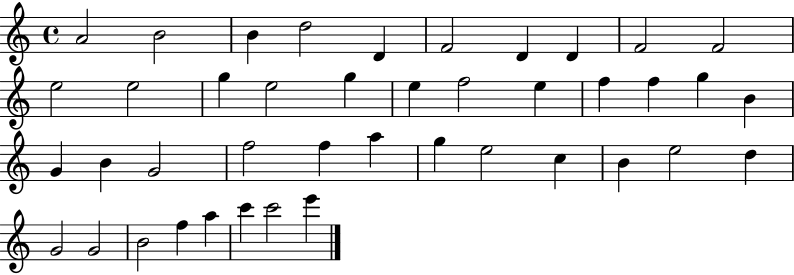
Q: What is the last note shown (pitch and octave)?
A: E6